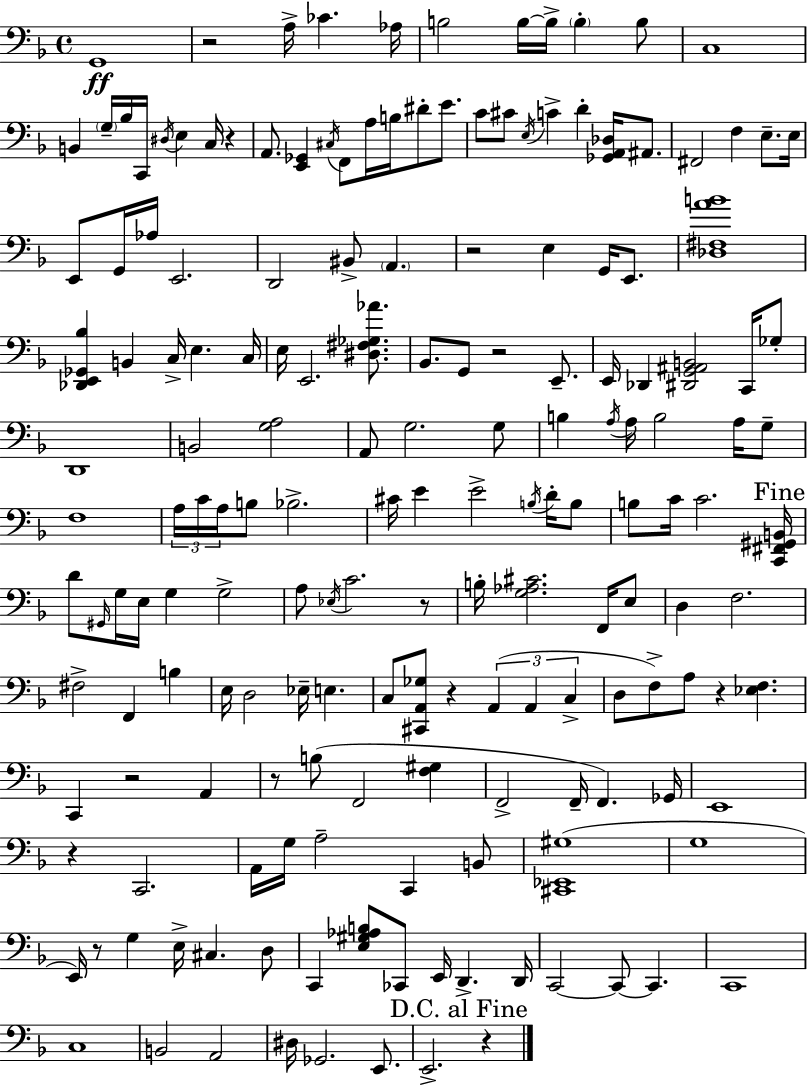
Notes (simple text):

G2/w R/h A3/s Cb4/q. Ab3/s B3/h B3/s B3/s B3/q B3/e C3/w B2/q G3/s Bb3/s C2/s {D#3/s} E3/q C3/s R/q A2/e. [E2,Gb2]/q {C#3/s} F2/e A3/s B3/s D#4/e E4/e. C4/e C#4/e {E3/s} C4/q D4/q [Gb2,A2,Db3]/s A#2/e. F#2/h F3/q E3/e. E3/s E2/e G2/s Ab3/s E2/h. D2/h B#2/e A2/q. R/h E3/q G2/s E2/e. [Db3,F#3,A4,B4]/w [Db2,E2,Gb2,Bb3]/q B2/q C3/s E3/q. C3/s E3/s E2/h. [D#3,F#3,Gb3,Ab4]/e. Bb2/e. G2/e R/h E2/e. E2/s Db2/q [D#2,G2,A#2,B2]/h C2/s Gb3/e D2/w B2/h [G3,A3]/h A2/e G3/h. G3/e B3/q {A3/s} A3/s B3/h A3/s G3/e F3/w 3(A3/s C4/s A3/s) B3/e Bb3/h. C#4/s E4/q E4/h {B3/s} D4/s B3/e B3/e C4/s C4/h. [C2,F#2,G#2,B2]/s D4/e {G#2/s} G3/s E3/s G3/q G3/h A3/e {Eb3/s} C4/h. R/e B3/s [G3,Ab3,C#4]/h. F2/s E3/e D3/q F3/h. F#3/h F2/q B3/q E3/s D3/h Eb3/s E3/q. C3/e [C#2,A2,Gb3]/e R/q 3(A2/q A2/q C3/q) D3/e F3/e A3/e R/q [Eb3,F3]/q. C2/q R/h A2/q R/e B3/e F2/h [F3,G#3]/q F2/h F2/s F2/q. Gb2/s E2/w R/q C2/h. A2/s G3/s A3/h C2/q B2/e [C#2,Eb2,G#3]/w G3/w E2/s R/e G3/q E3/s C#3/q. D3/e C2/q [E3,G#3,Ab3,B3]/e Cb2/e E2/s D2/q. D2/s C2/h C2/e C2/q. C2/w C3/w B2/h A2/h D#3/s Gb2/h. E2/e. E2/h. R/q